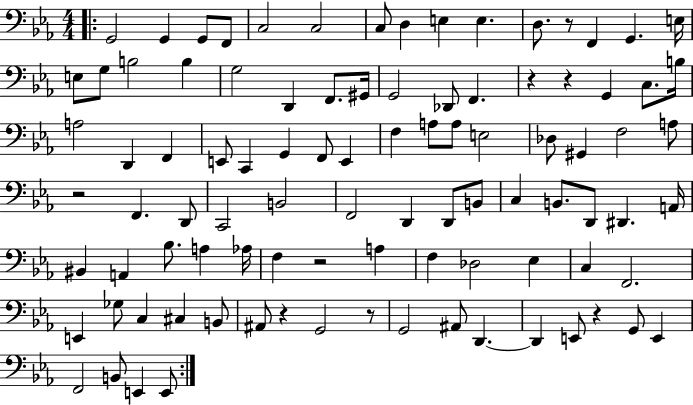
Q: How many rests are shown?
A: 8